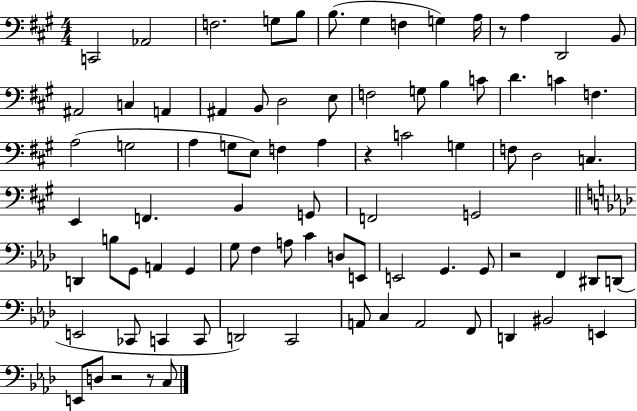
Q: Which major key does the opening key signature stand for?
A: A major